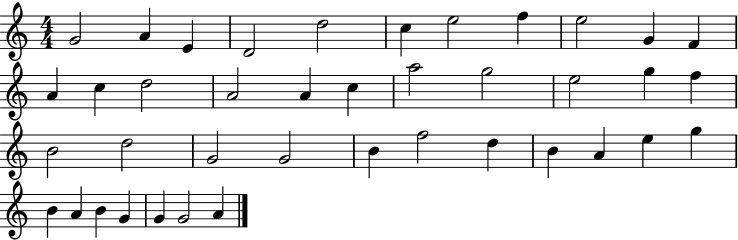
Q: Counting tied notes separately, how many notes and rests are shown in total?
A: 40